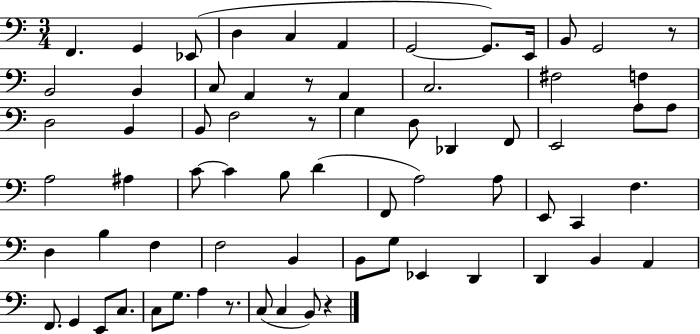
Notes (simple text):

F2/q. G2/q Eb2/e D3/q C3/q A2/q G2/h G2/e. E2/s B2/e G2/h R/e B2/h B2/q C3/e A2/q R/e A2/q C3/h. F#3/h F3/q D3/h B2/q B2/e F3/h R/e G3/q D3/e Db2/q F2/e E2/h A3/e A3/e A3/h A#3/q C4/e C4/q B3/e D4/q F2/e A3/h A3/e E2/e C2/q F3/q. D3/q B3/q F3/q F3/h B2/q B2/e G3/e Eb2/q D2/q D2/q B2/q A2/q F2/e. G2/q E2/e C3/e. C3/e G3/e. A3/q R/e. C3/e C3/q B2/e R/q